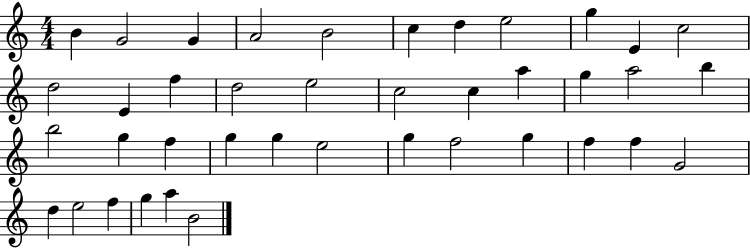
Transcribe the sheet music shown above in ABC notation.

X:1
T:
M:4/4
L:1/8
K:C
B2 G4 G2 | A4 B4 | c2 d2 e4 | g2 E2 c4 |
d4 E2 f2 | d4 e4 | c4 c2 a2 | g2 a4 b2 |
b4 g2 f2 | g2 g2 e4 | g2 f4 g2 | f2 f2 G4 |
d2 e4 f2 | g2 a2 B4 |]